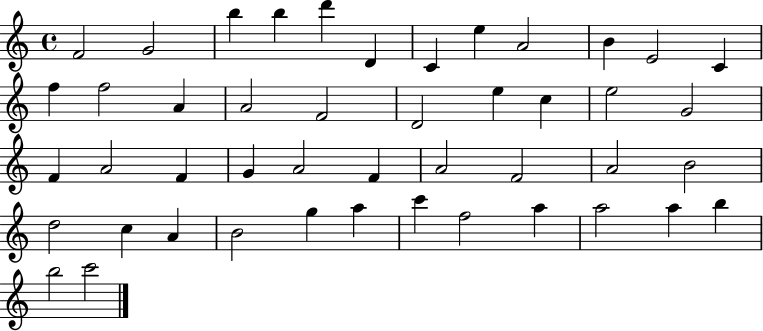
{
  \clef treble
  \time 4/4
  \defaultTimeSignature
  \key c \major
  f'2 g'2 | b''4 b''4 d'''4 d'4 | c'4 e''4 a'2 | b'4 e'2 c'4 | \break f''4 f''2 a'4 | a'2 f'2 | d'2 e''4 c''4 | e''2 g'2 | \break f'4 a'2 f'4 | g'4 a'2 f'4 | a'2 f'2 | a'2 b'2 | \break d''2 c''4 a'4 | b'2 g''4 a''4 | c'''4 f''2 a''4 | a''2 a''4 b''4 | \break b''2 c'''2 | \bar "|."
}